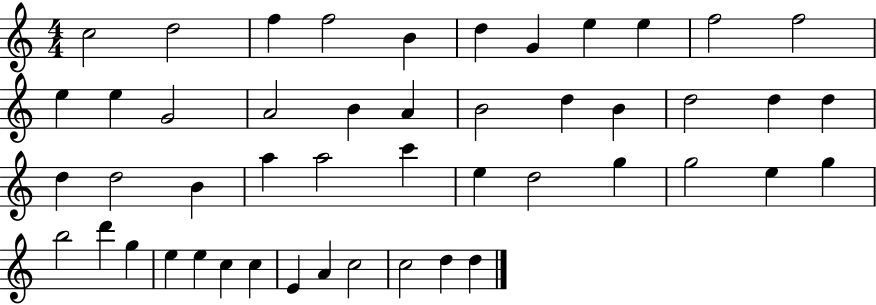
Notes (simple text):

C5/h D5/h F5/q F5/h B4/q D5/q G4/q E5/q E5/q F5/h F5/h E5/q E5/q G4/h A4/h B4/q A4/q B4/h D5/q B4/q D5/h D5/q D5/q D5/q D5/h B4/q A5/q A5/h C6/q E5/q D5/h G5/q G5/h E5/q G5/q B5/h D6/q G5/q E5/q E5/q C5/q C5/q E4/q A4/q C5/h C5/h D5/q D5/q